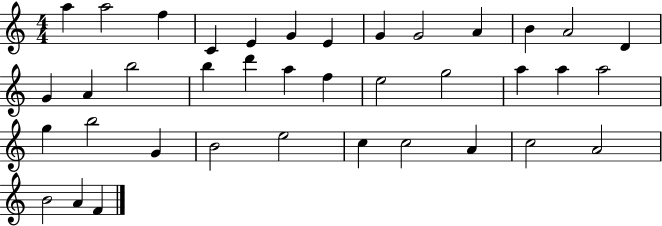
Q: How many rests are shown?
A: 0